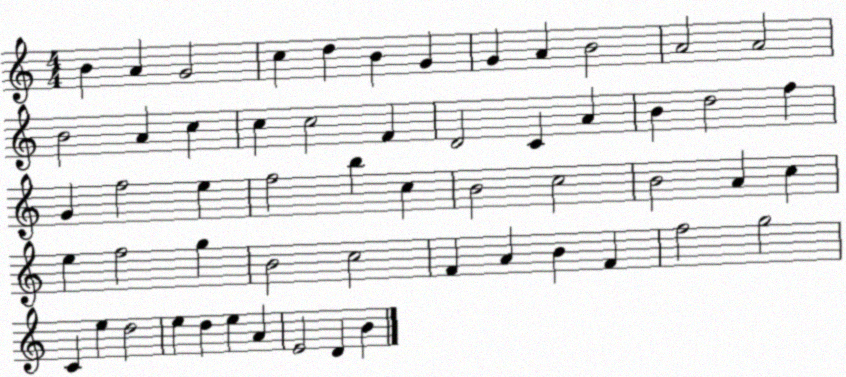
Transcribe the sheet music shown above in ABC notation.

X:1
T:
M:4/4
L:1/8
K:C
B2 A2 G4 | c2 d2 B2 G2 | G2 A2 B4 | A4 A4 |
B4 A2 c2 | c2 c4 F2 | D4 C2 A2 | B2 d4 f2 |
G2 f4 e2 | f4 b2 c2 | B4 c4 | B4 A2 c2 |
e2 f4 g2 | B4 c4 | F2 A2 B2 F2 | f4 g4 |
C2 e2 d4 | e2 d2 e2 A2 | E4 D2 B2 |]